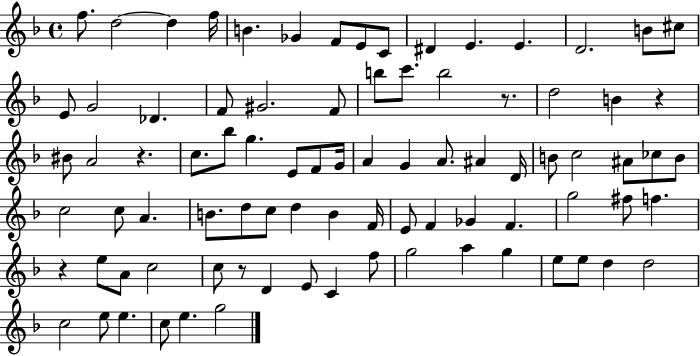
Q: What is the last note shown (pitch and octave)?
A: G5